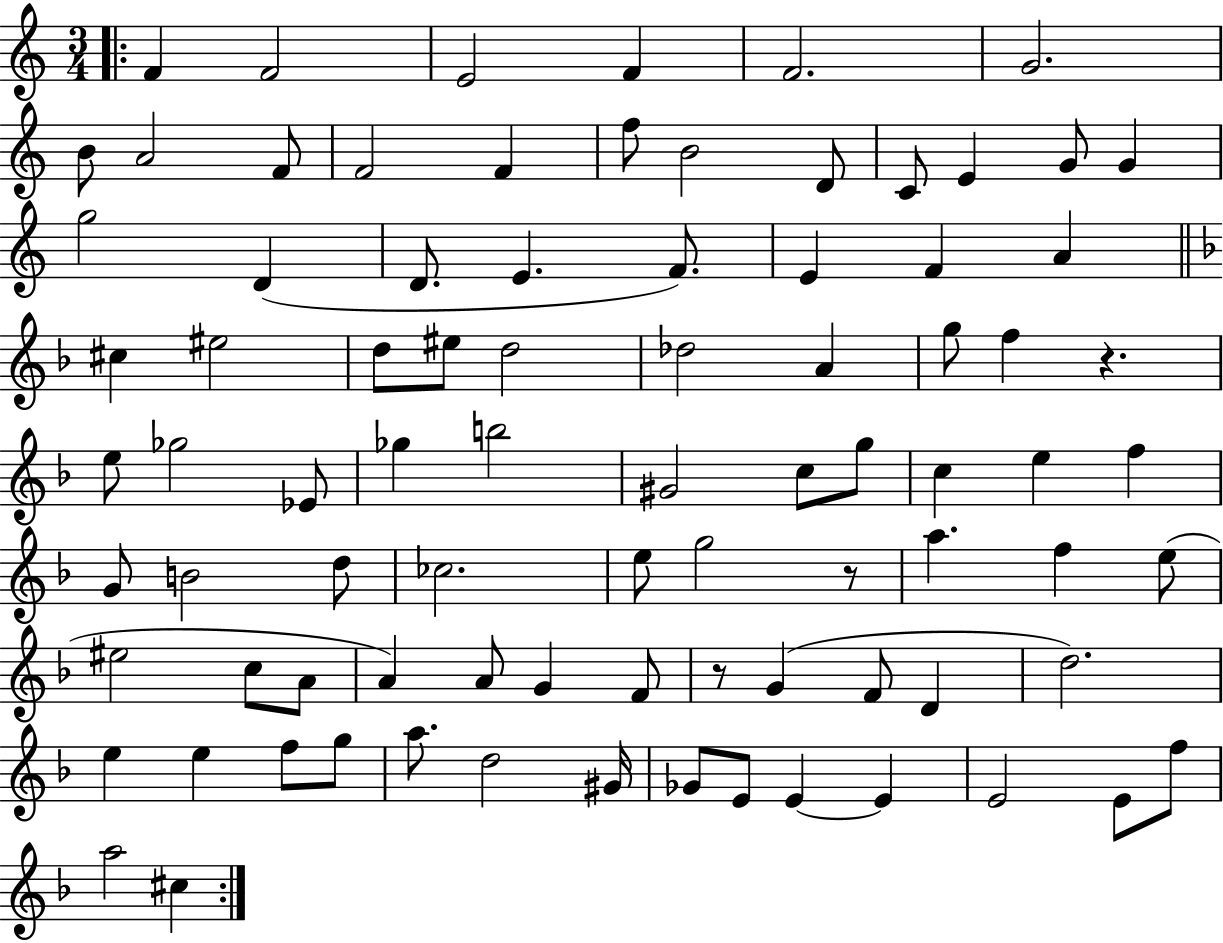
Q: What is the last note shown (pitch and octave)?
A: C#5